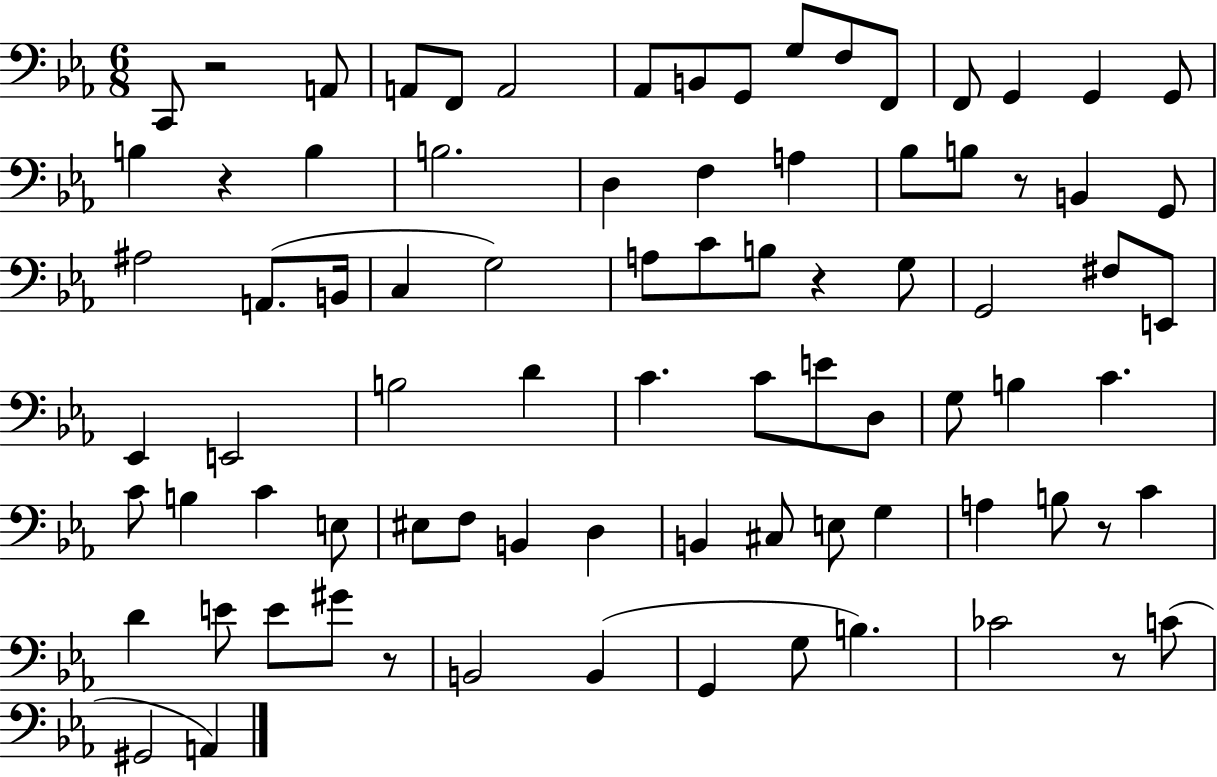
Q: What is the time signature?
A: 6/8